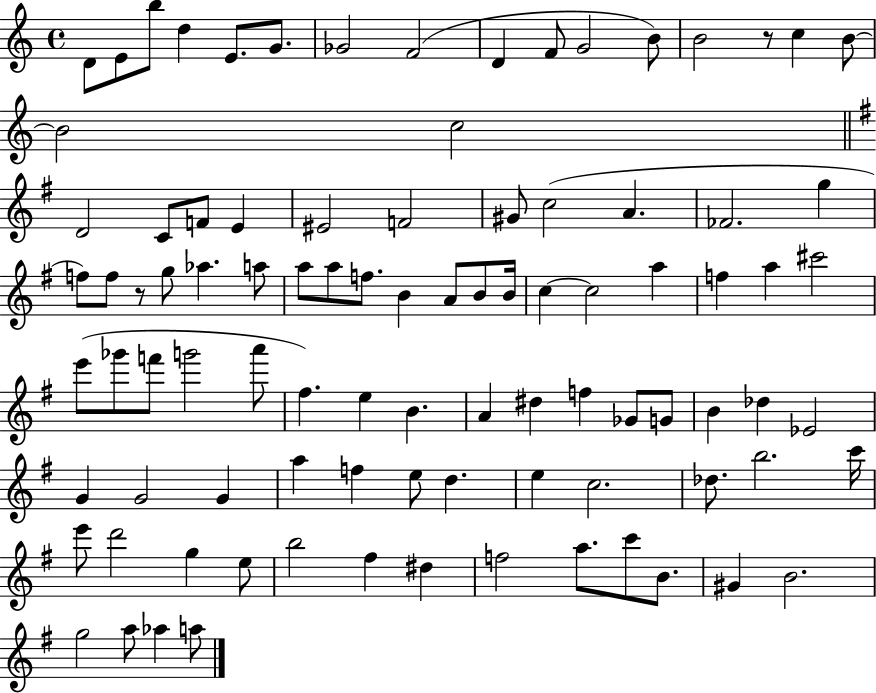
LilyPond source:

{
  \clef treble
  \time 4/4
  \defaultTimeSignature
  \key c \major
  d'8 e'8 b''8 d''4 e'8. g'8. | ges'2 f'2( | d'4 f'8 g'2 b'8) | b'2 r8 c''4 b'8~ | \break b'2 c''2 | \bar "||" \break \key g \major d'2 c'8 f'8 e'4 | eis'2 f'2 | gis'8 c''2( a'4. | fes'2. g''4 | \break f''8) f''8 r8 g''8 aes''4. a''8 | a''8 a''8 f''8. b'4 a'8 b'8 b'16 | c''4~ c''2 a''4 | f''4 a''4 cis'''2 | \break e'''8( ges'''8 f'''8 g'''2 a'''8 | fis''4.) e''4 b'4. | a'4 dis''4 f''4 ges'8 g'8 | b'4 des''4 ees'2 | \break g'4 g'2 g'4 | a''4 f''4 e''8 d''4. | e''4 c''2. | des''8. b''2. c'''16 | \break e'''8 d'''2 g''4 e''8 | b''2 fis''4 dis''4 | f''2 a''8. c'''8 b'8. | gis'4 b'2. | \break g''2 a''8 aes''4 a''8 | \bar "|."
}